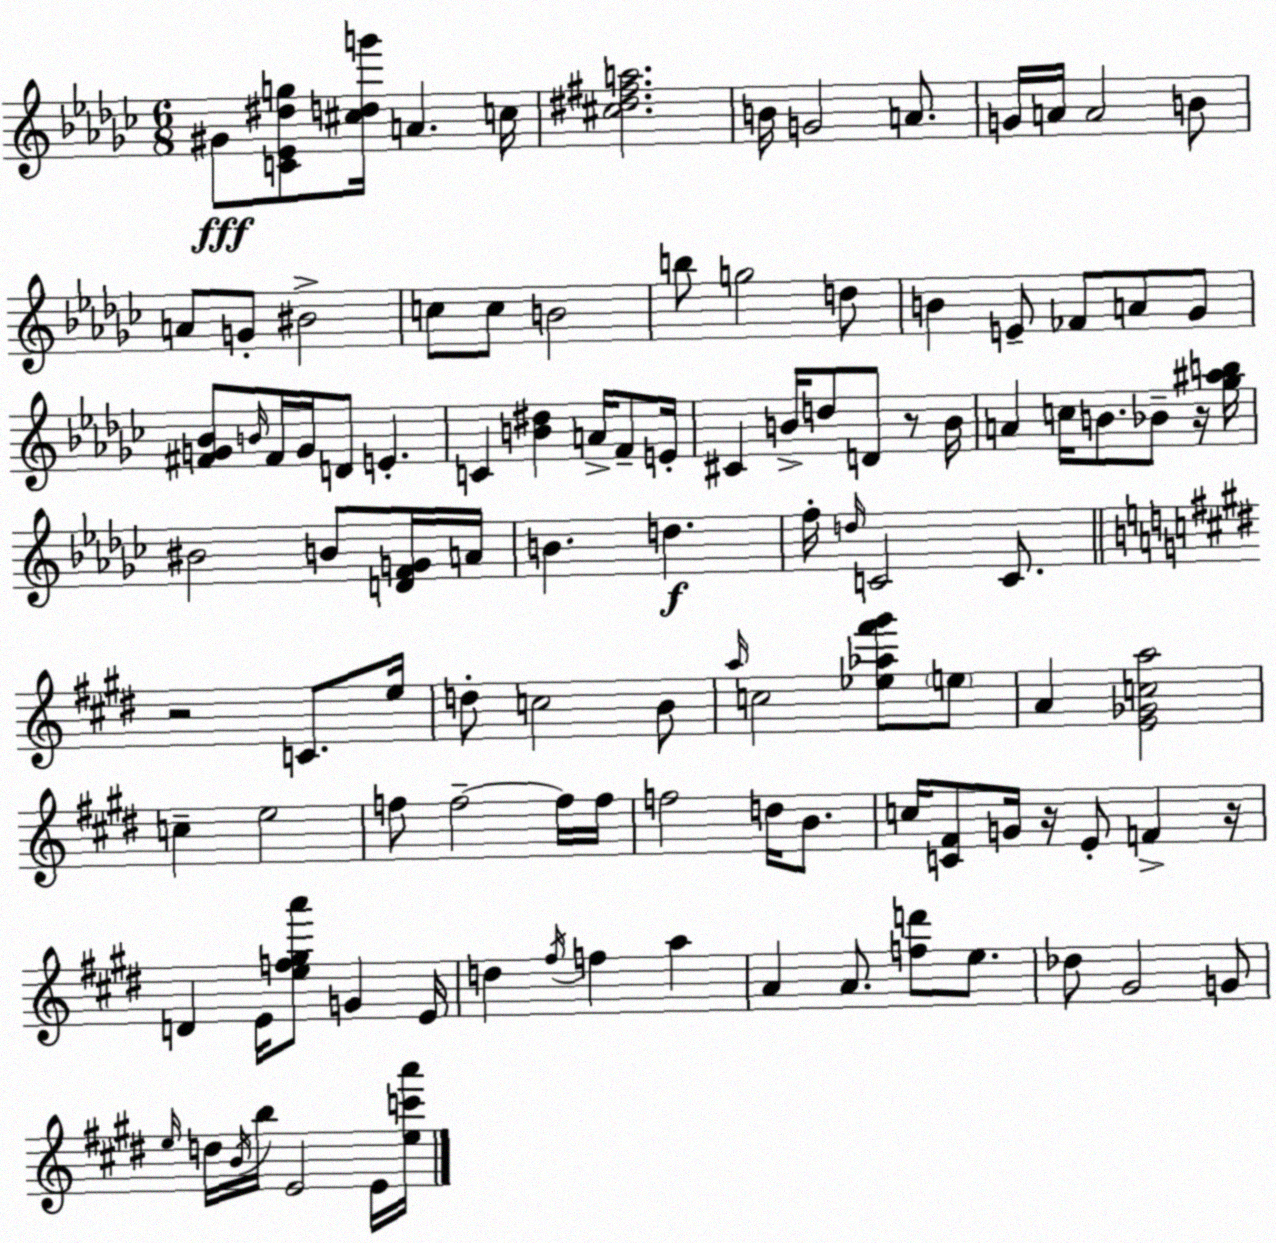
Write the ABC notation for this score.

X:1
T:
M:6/8
L:1/8
K:Ebm
!fff!^G [=CE^d=g] [^c=d=g']/2 =A3 =c/2 | [^c^d^f=a]6 | =B/2 =G4 =A3/2 | =G/2 =A/2 =A4 =B |
=A .=G !accent!^B4 | =c =c =B4 | =b =g4 =d | =B2 !tenuto!=E _F =A G |
[^F=GB] {=B/2} ^F/2 =G/2 =D .=E3 | =C2 [=B^d]2 !accent!=A/2 !tenuto!F .=E/2 | ^C2 !accent!=B/2 =d =D z =B/2 | =A2 =c/2 =B3/2 !tenuto!_B z/2 [g^a=b]/2 |
^B4 =B [=DF=G]/2 =A/2 | =B3 !f!=d3 | .f/2 {=d/2} =C4 =C3/2 ||
K:E
z4 =C3/2 e/2 | .=d =c4 B | {a/2} =c4 [_e_af'g'] =e | A2 [E_G=ca]4 |
!tenuto!=c2 e4 | =f !tenuto!=f4- =f/2 =f/2 | =f4 =d/2 B3/2 | =c/2 [=CF] =G/2 z/2 .E !accent!=F2 z/2 |
=D2 E/2 [e=fga'] =G2 E/2 | =d2 {/f/2} =f2 a2 | A2 A3/2 [=f=d'] e3/2 | _d G4 =G |
{e/2} =d/2 {/B/2} b/2 E4 E/2 [e=c'a']/2 |]